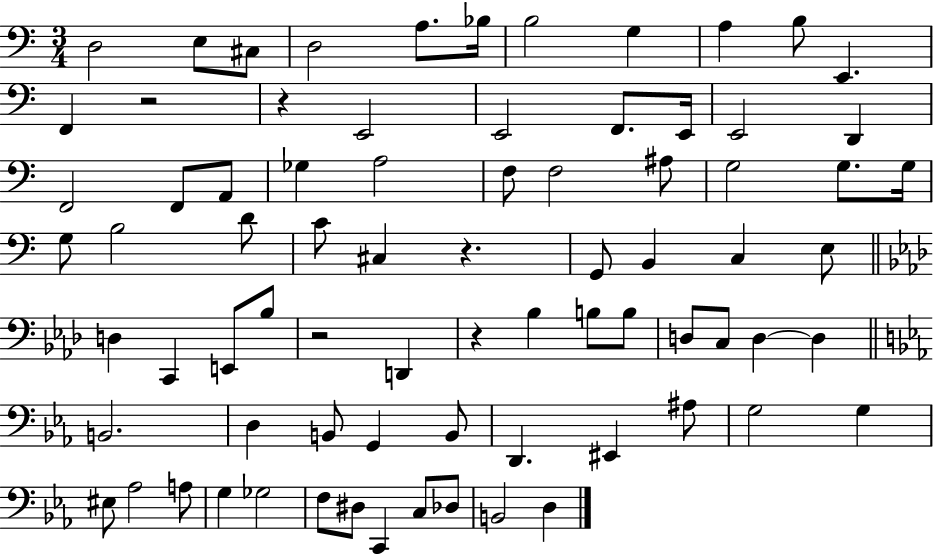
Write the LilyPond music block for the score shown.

{
  \clef bass
  \numericTimeSignature
  \time 3/4
  \key c \major
  d2 e8 cis8 | d2 a8. bes16 | b2 g4 | a4 b8 e,4. | \break f,4 r2 | r4 e,2 | e,2 f,8. e,16 | e,2 d,4 | \break f,2 f,8 a,8 | ges4 a2 | f8 f2 ais8 | g2 g8. g16 | \break g8 b2 d'8 | c'8 cis4 r4. | g,8 b,4 c4 e8 | \bar "||" \break \key f \minor d4 c,4 e,8 bes8 | r2 d,4 | r4 bes4 b8 b8 | d8 c8 d4~ d4 | \break \bar "||" \break \key ees \major b,2. | d4 b,8 g,4 b,8 | d,4. eis,4 ais8 | g2 g4 | \break eis8 aes2 a8 | g4 ges2 | f8 dis8 c,4 c8 des8 | b,2 d4 | \break \bar "|."
}